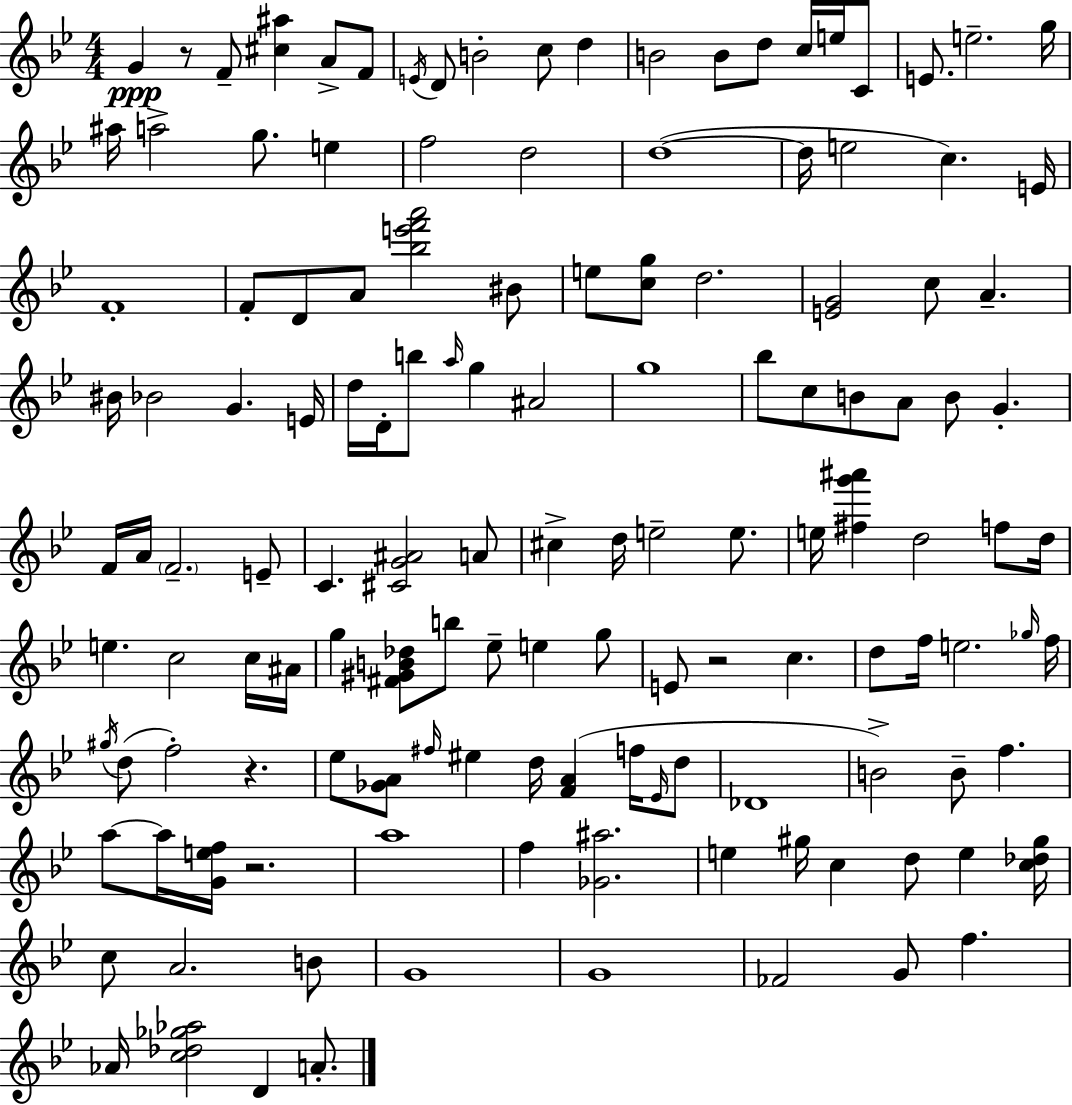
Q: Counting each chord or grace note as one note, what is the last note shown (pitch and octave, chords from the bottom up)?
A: A4